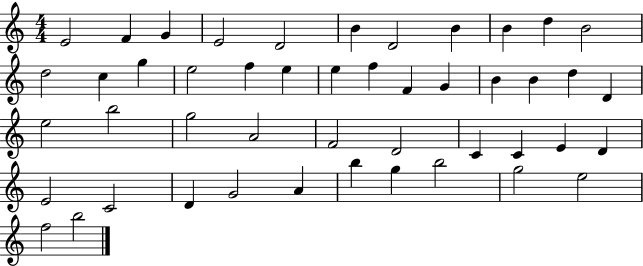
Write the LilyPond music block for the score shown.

{
  \clef treble
  \numericTimeSignature
  \time 4/4
  \key c \major
  e'2 f'4 g'4 | e'2 d'2 | b'4 d'2 b'4 | b'4 d''4 b'2 | \break d''2 c''4 g''4 | e''2 f''4 e''4 | e''4 f''4 f'4 g'4 | b'4 b'4 d''4 d'4 | \break e''2 b''2 | g''2 a'2 | f'2 d'2 | c'4 c'4 e'4 d'4 | \break e'2 c'2 | d'4 g'2 a'4 | b''4 g''4 b''2 | g''2 e''2 | \break f''2 b''2 | \bar "|."
}